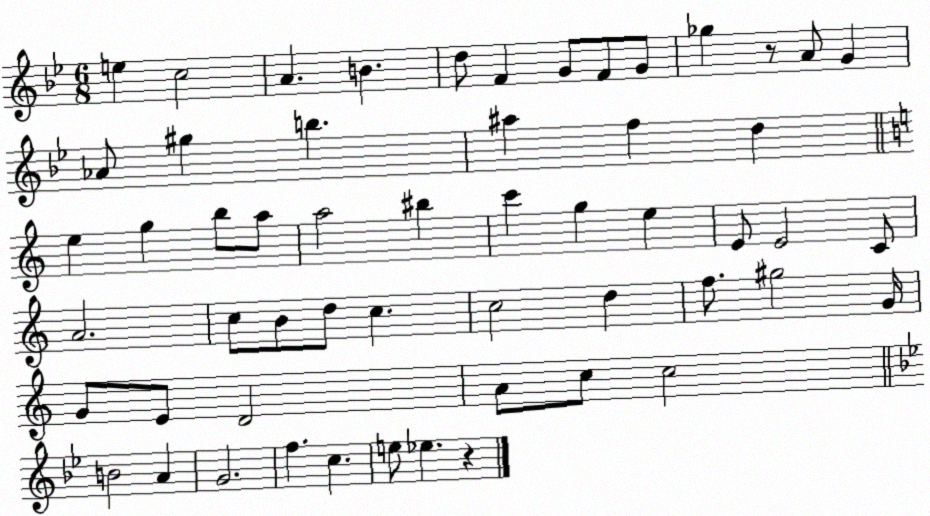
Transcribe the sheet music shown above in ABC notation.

X:1
T:
M:6/8
L:1/8
K:Bb
=e2 c4 | A3 =B3 | d F2 G F G | _g2 z A =G2 |
_A ^g2 =b3 | ^a2 f2 d2 ||
K:Am
e2 g2 b a | a4 ^b2 | c'2 g2 e2 | E E4 C |
A6 | c B d c3 | c4 d2 | f3/2 ^g4 =G/2 |
G E D4 | A c c4 ||
K:Gm
=B4 A2 | G6 | f3 c3 | =e _e3 z2 |]